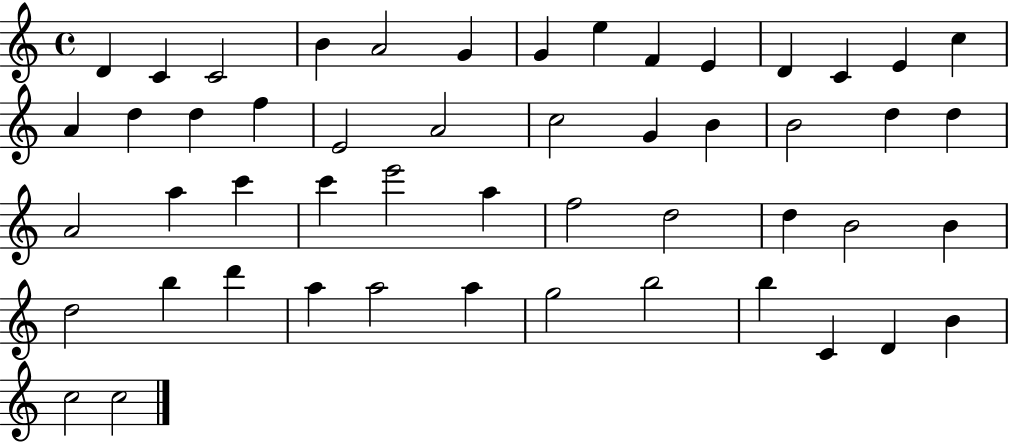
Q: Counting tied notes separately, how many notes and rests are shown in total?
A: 51